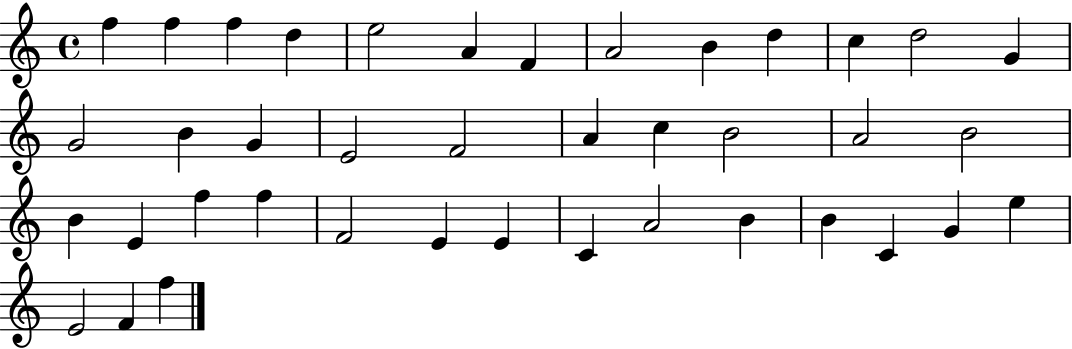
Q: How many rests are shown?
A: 0